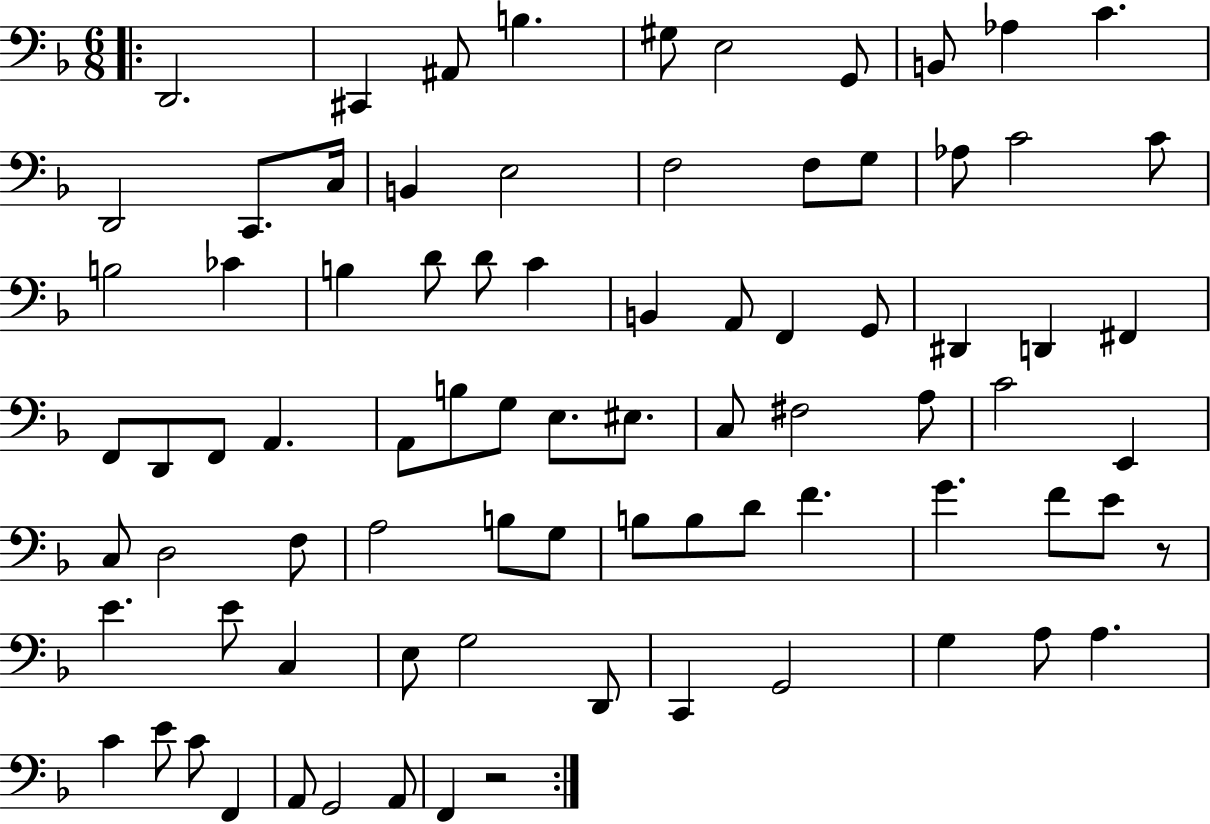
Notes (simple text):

D2/h. C#2/q A#2/e B3/q. G#3/e E3/h G2/e B2/e Ab3/q C4/q. D2/h C2/e. C3/s B2/q E3/h F3/h F3/e G3/e Ab3/e C4/h C4/e B3/h Cb4/q B3/q D4/e D4/e C4/q B2/q A2/e F2/q G2/e D#2/q D2/q F#2/q F2/e D2/e F2/e A2/q. A2/e B3/e G3/e E3/e. E#3/e. C3/e F#3/h A3/e C4/h E2/q C3/e D3/h F3/e A3/h B3/e G3/e B3/e B3/e D4/e F4/q. G4/q. F4/e E4/e R/e E4/q. E4/e C3/q E3/e G3/h D2/e C2/q G2/h G3/q A3/e A3/q. C4/q E4/e C4/e F2/q A2/e G2/h A2/e F2/q R/h